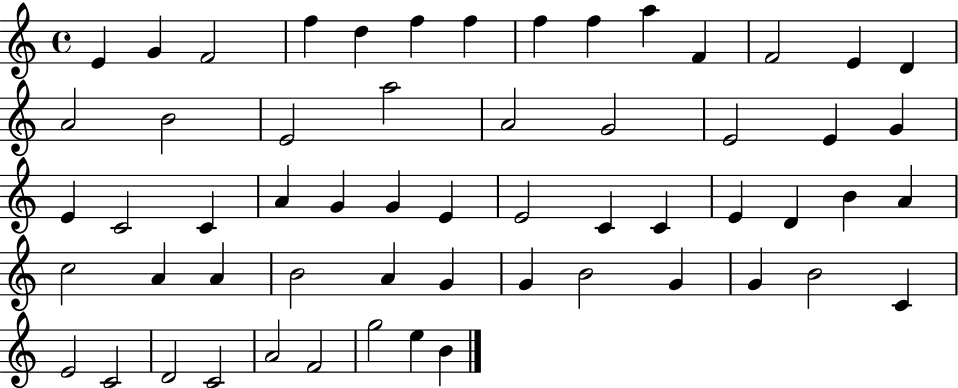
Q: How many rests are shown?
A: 0